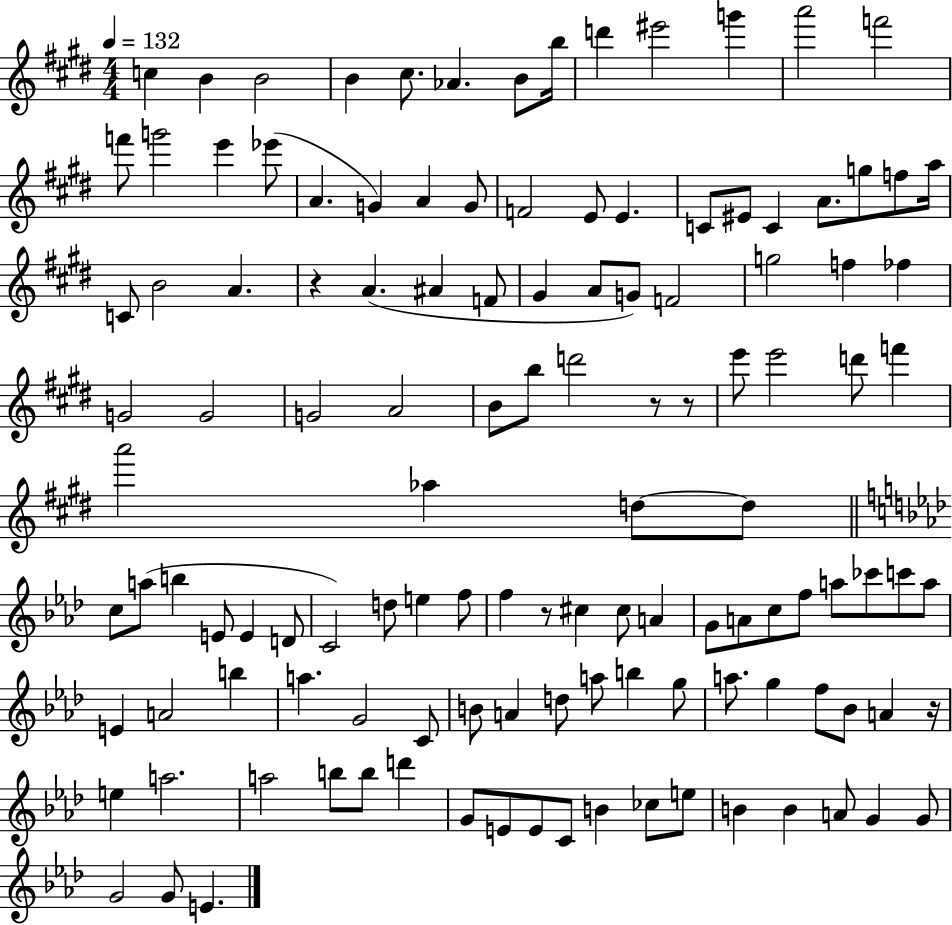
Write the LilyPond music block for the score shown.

{
  \clef treble
  \numericTimeSignature
  \time 4/4
  \key e \major
  \tempo 4 = 132
  c''4 b'4 b'2 | b'4 cis''8. aes'4. b'8 b''16 | d'''4 eis'''2 g'''4 | a'''2 f'''2 | \break f'''8 g'''2 e'''4 ees'''8( | a'4. g'4) a'4 g'8 | f'2 e'8 e'4. | c'8 eis'8 c'4 a'8. g''8 f''8 a''16 | \break c'8 b'2 a'4. | r4 a'4.( ais'4 f'8 | gis'4 a'8 g'8) f'2 | g''2 f''4 fes''4 | \break g'2 g'2 | g'2 a'2 | b'8 b''8 d'''2 r8 r8 | e'''8 e'''2 d'''8 f'''4 | \break a'''2 aes''4 d''8~ d''8 | \bar "||" \break \key aes \major c''8 a''8( b''4 e'8 e'4 d'8 | c'2) d''8 e''4 f''8 | f''4 r8 cis''4 cis''8 a'4 | g'8 a'8 c''8 f''8 a''8 ces'''8 c'''8 a''8 | \break e'4 a'2 b''4 | a''4. g'2 c'8 | b'8 a'4 d''8 a''8 b''4 g''8 | a''8. g''4 f''8 bes'8 a'4 r16 | \break e''4 a''2. | a''2 b''8 b''8 d'''4 | g'8 e'8 e'8 c'8 b'4 ces''8 e''8 | b'4 b'4 a'8 g'4 g'8 | \break g'2 g'8 e'4. | \bar "|."
}